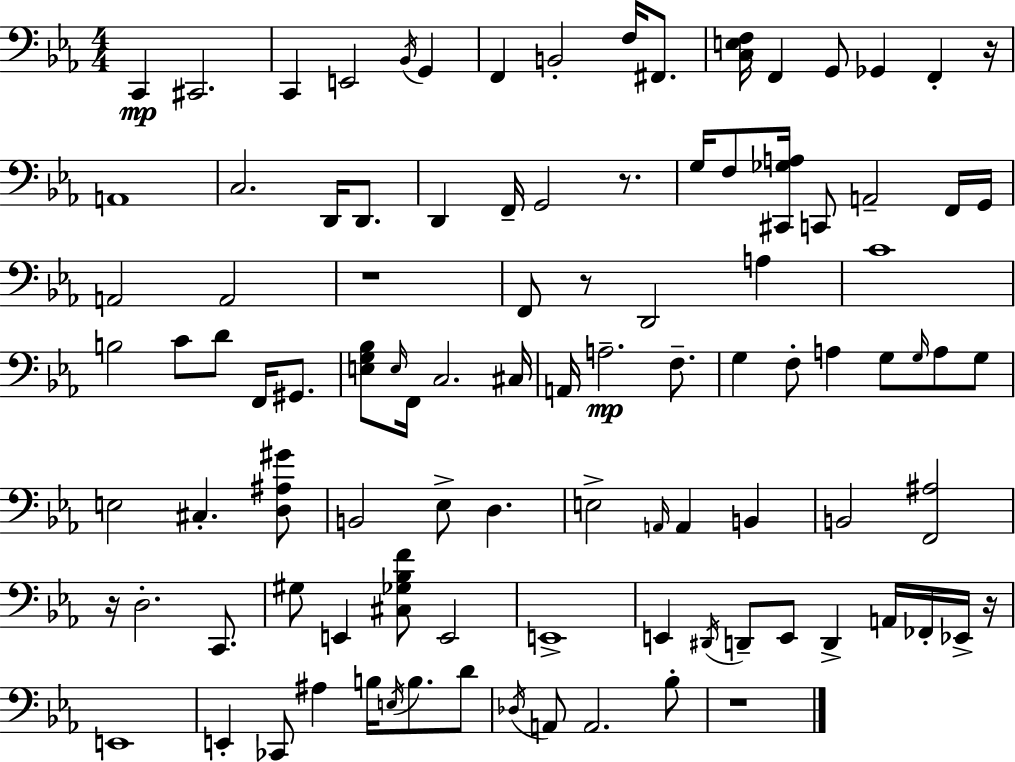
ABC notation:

X:1
T:
M:4/4
L:1/8
K:Cm clef=bass
!mp!C,,2 ^C,,6 | C,,2 =E,,4 {/B,,/2} G,,2 | F,,2 .=B,,4 F,/2 ^F,,3/2 | [C,=E,F,]/2 F,,2 G,, _G,,2 .F,,2 z/2 |
=A,,8 | C,6 D,,/2 D,,3/2 | D,,2 !tenuto!F,,/2 G,,4 z3/2 | G,/2 F, [^C,,_G,=A,]/2 =C,, !tenuto!=A,,4 F,,/2 =G,,/2 |
=A,,4 =A,,4 | z8 | F,, z D,,4 =A,2 | C8 |
=B,4 C D F,,/2 ^G,,3/2 | [=E,G,B,] {=E,/2} F,,/2 C,6 ^C,/2 | =A,,/2 !mp!!tenuto!=A,6 !tenuto!F,3/2 | G,2 .F, =A,2 G, {G,/2} =A, G, |
=E,4 .^C,3 [D,^A,^G] | =B,,4 !accent!E, D,3 | !accent!=E,4 {=A,,/2} =A,,2 =B,,2 | =B,,4 [F,,^A,]4 |
z/2 .D,6 C,,3/2 | ^G, =E,,2 [^C,_G,B,F] =E,,4 | !accent!=E,,8 | =E,,2 {/^D,,/2} !tenuto!=D,, =E,, !accent!=D,,2 =A,,/2 ._F,,/2 !accent!_E,,/2 z/2 |
=E,,8 | .=E,,2 _C,, ^A,2 =B,/2 {/=E,/2} =B,3/2 D | {/_D,/2} =A,, =A,,6 .B, | z8 |]